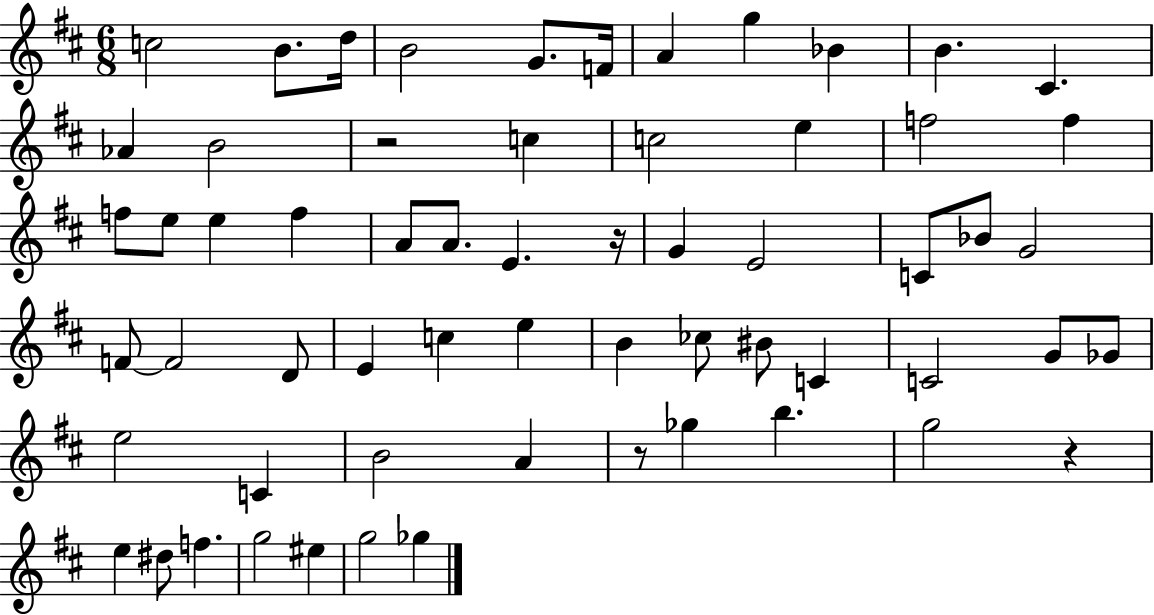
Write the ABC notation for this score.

X:1
T:
M:6/8
L:1/8
K:D
=c4 B3/2 d/2 | B4 G3/2 =F/2 | A2 g2 _B2 | B3 C3 |
_A2 B4 | z4 =c2 | =c4 e2 | =f4 =f2 |
=f e e2 =f2 | A A3/2 E3 z/2 | G2 E4 | =C _B G4 |
=F- =F4 D | E2 =c2 e2 | B2 _c ^B =C2 | =C4 G _G |
e4 =C2 | B4 A2 | z _g2 b3 | g4 z2 |
e2 ^d =f3 | g4 ^e2 | g4 _g2 |]